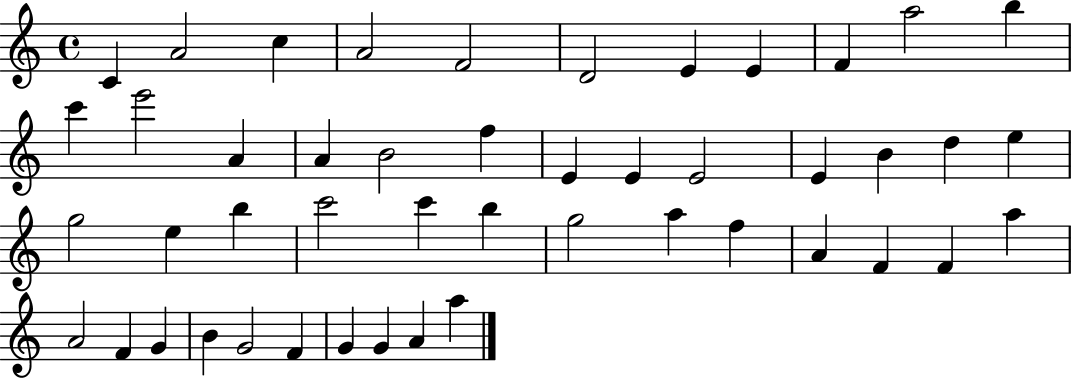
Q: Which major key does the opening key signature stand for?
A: C major